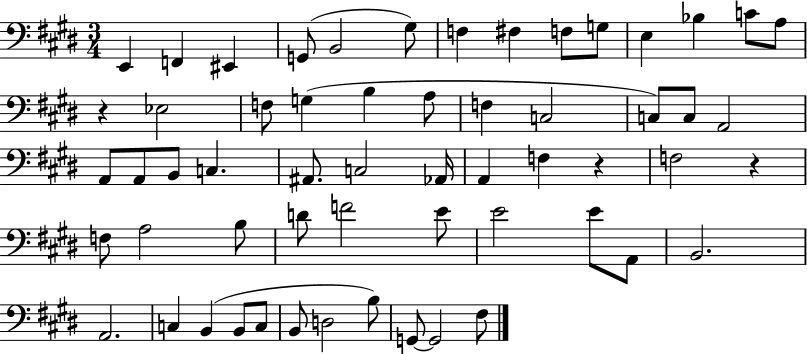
E2/q F2/q E#2/q G2/e B2/h G#3/e F3/q F#3/q F3/e G3/e E3/q Bb3/q C4/e A3/e R/q Eb3/h F3/e G3/q B3/q A3/e F3/q C3/h C3/e C3/e A2/h A2/e A2/e B2/e C3/q. A#2/e. C3/h Ab2/s A2/q F3/q R/q F3/h R/q F3/e A3/h B3/e D4/e F4/h E4/e E4/h E4/e A2/e B2/h. A2/h. C3/q B2/q B2/e C3/e B2/e D3/h B3/e G2/e G2/h F#3/e